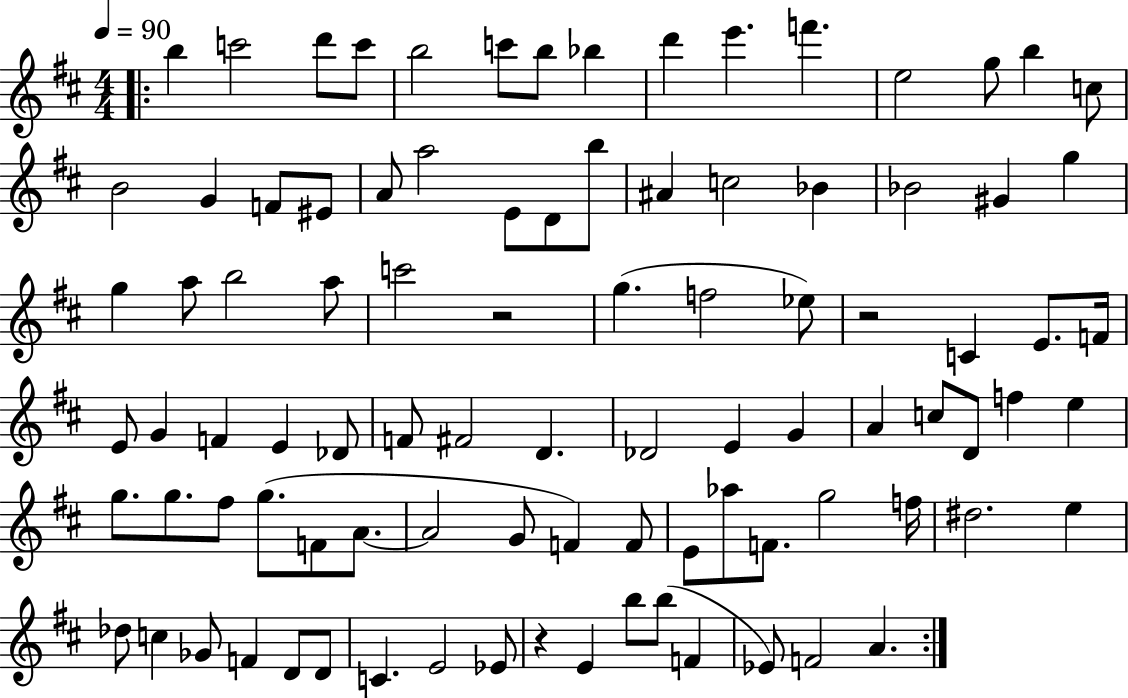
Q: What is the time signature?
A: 4/4